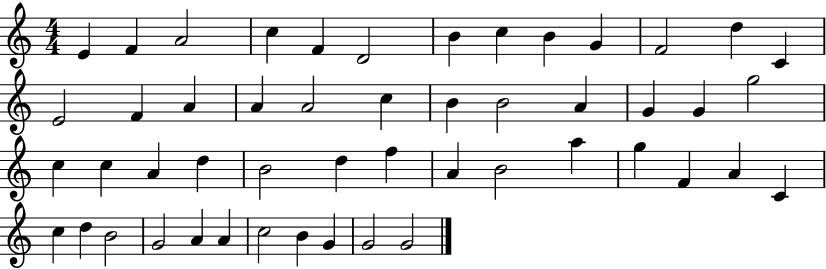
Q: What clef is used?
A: treble